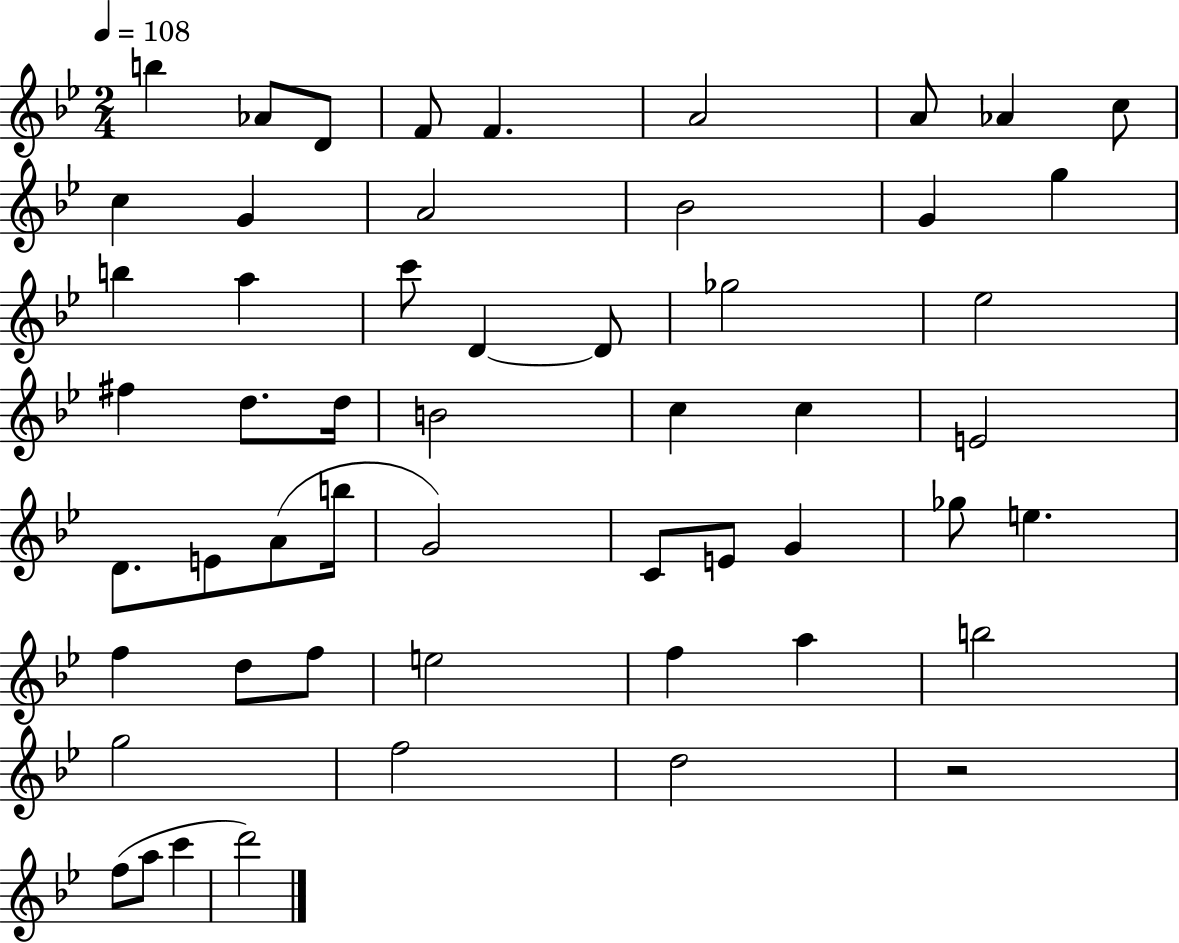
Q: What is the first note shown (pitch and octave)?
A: B5